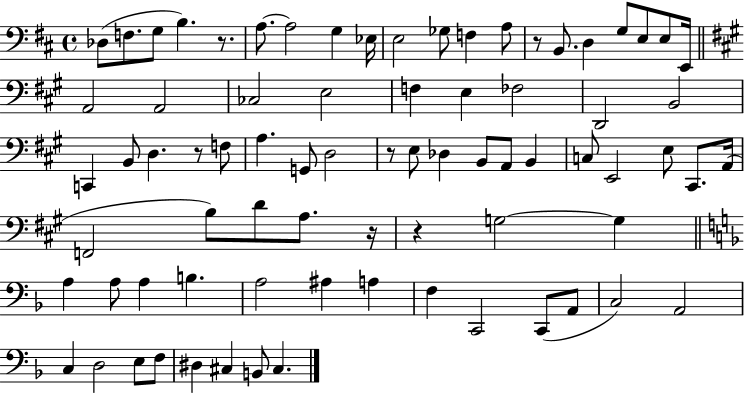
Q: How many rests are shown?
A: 6